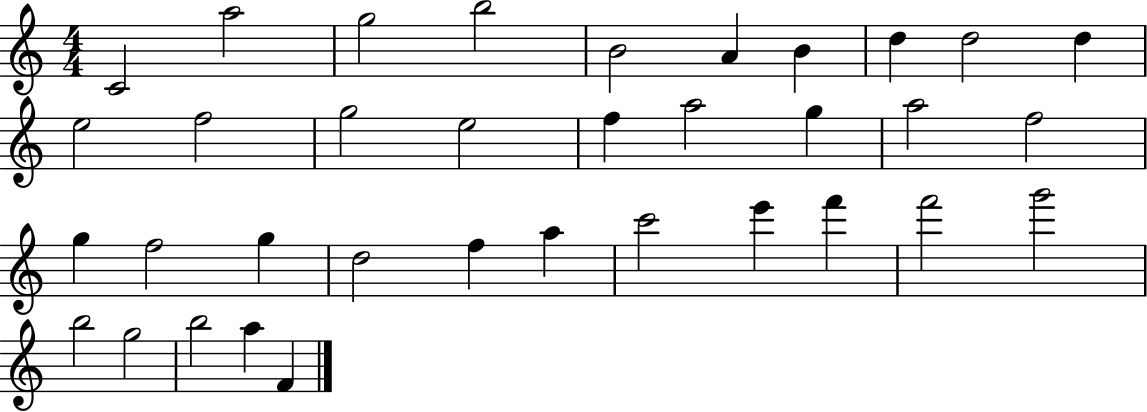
X:1
T:
M:4/4
L:1/8
K:C
C4 a4 | g4 b4 | B4 A2 B2 | d2 d4 d2 |
e4 f4 | g4 e4 | f2 a4 g2 | a4 f4 |
g2 f4 g2 | d4 f2 a2 | c'4 e'2 f'2 | f'4 g'4 |
b4 g4 | b4 a2 F2 |]